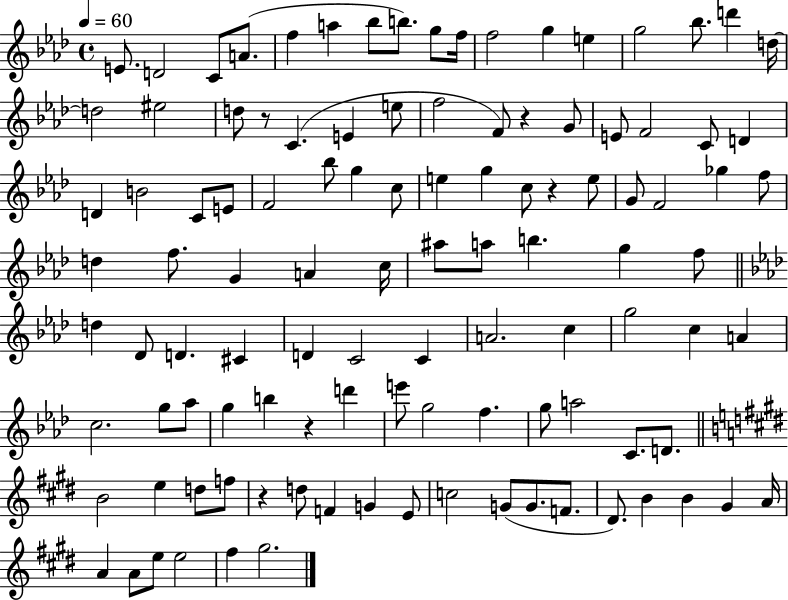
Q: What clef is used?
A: treble